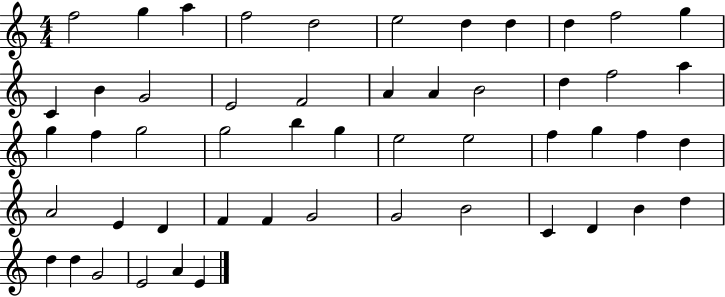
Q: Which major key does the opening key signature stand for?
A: C major